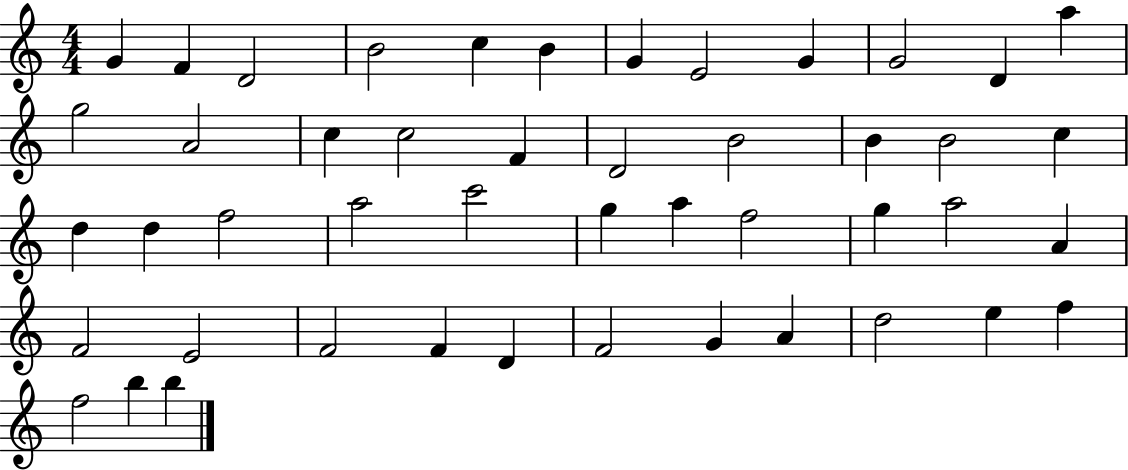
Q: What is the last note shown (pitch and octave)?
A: B5